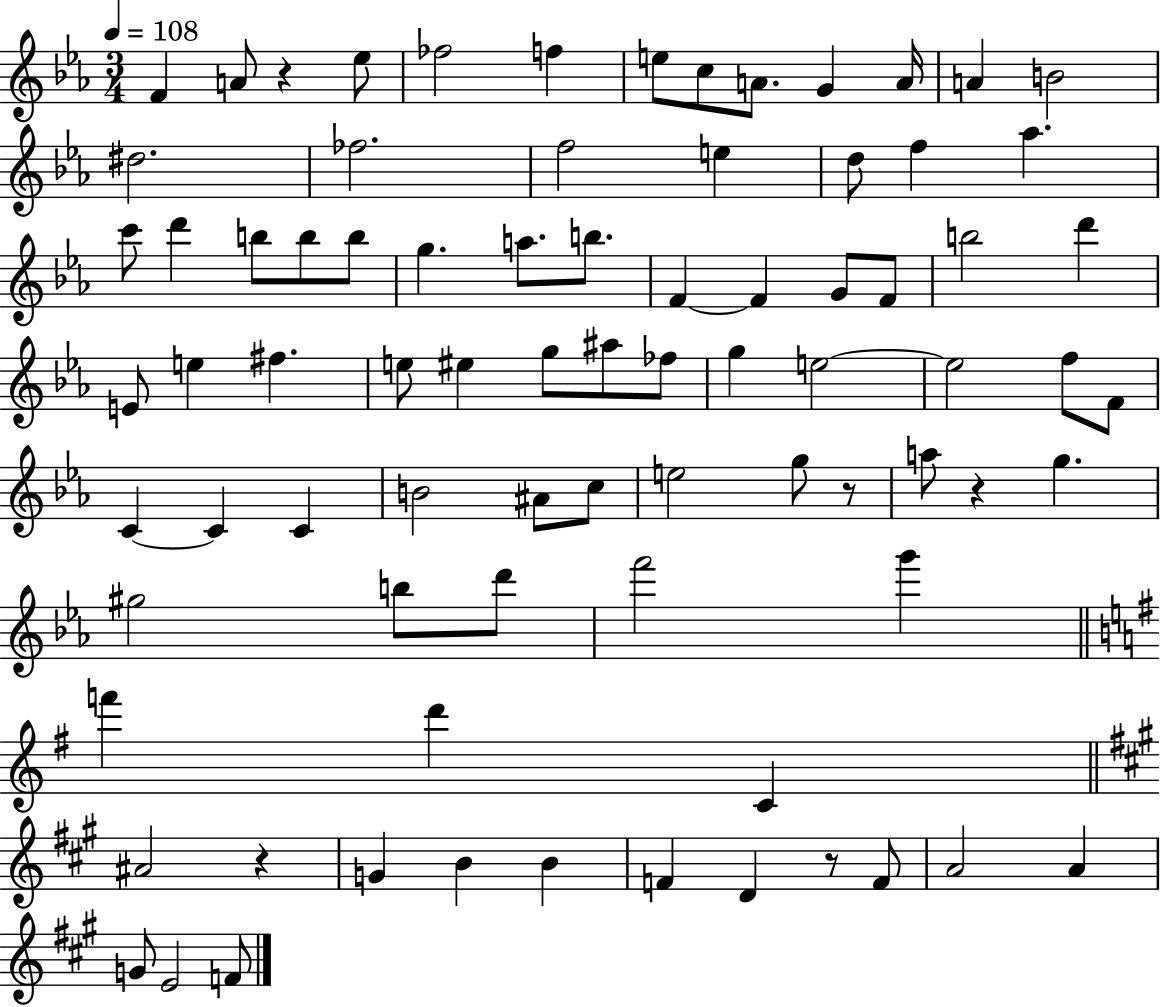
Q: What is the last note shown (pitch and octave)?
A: F4